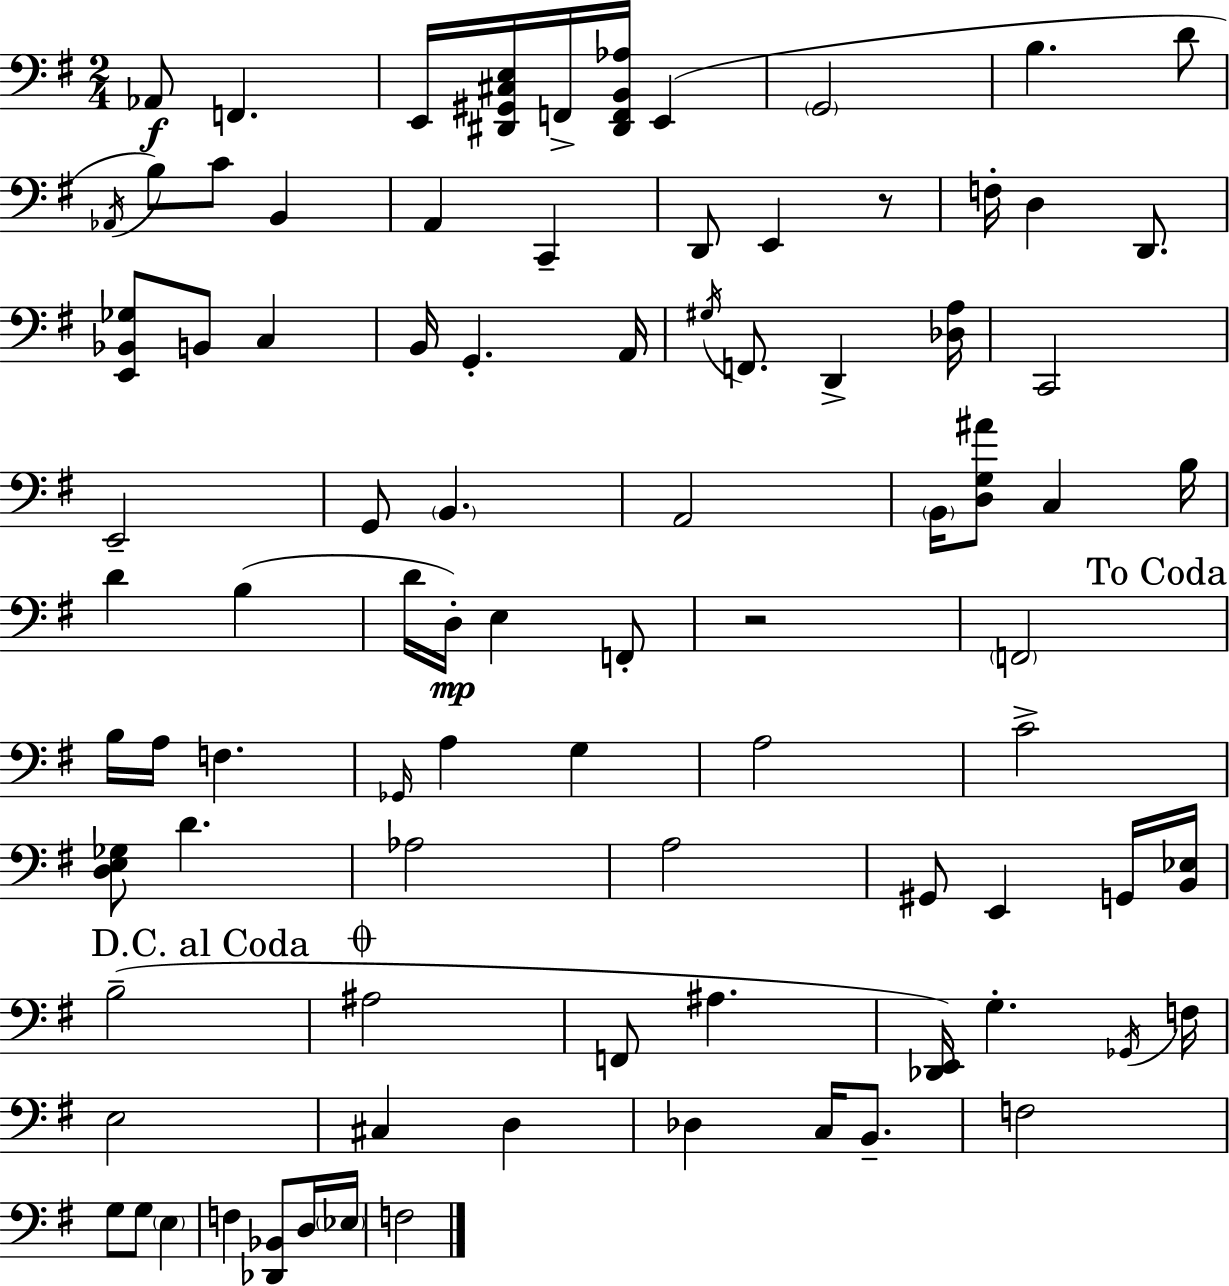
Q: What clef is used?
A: bass